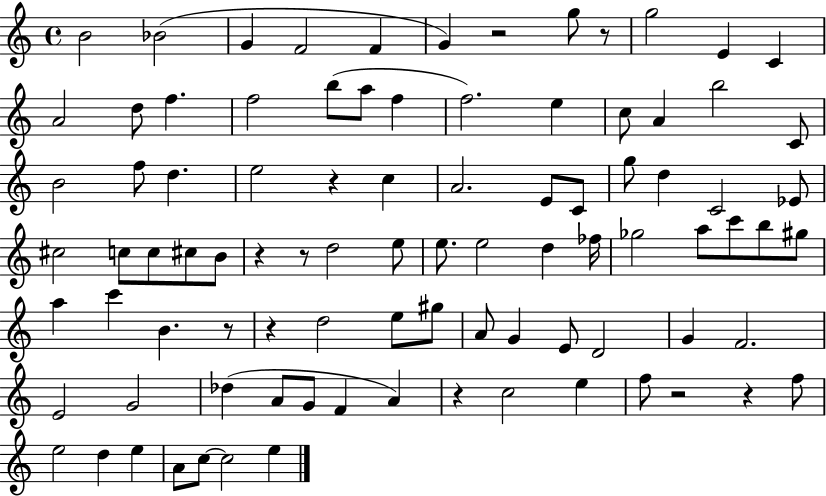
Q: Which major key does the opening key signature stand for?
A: C major